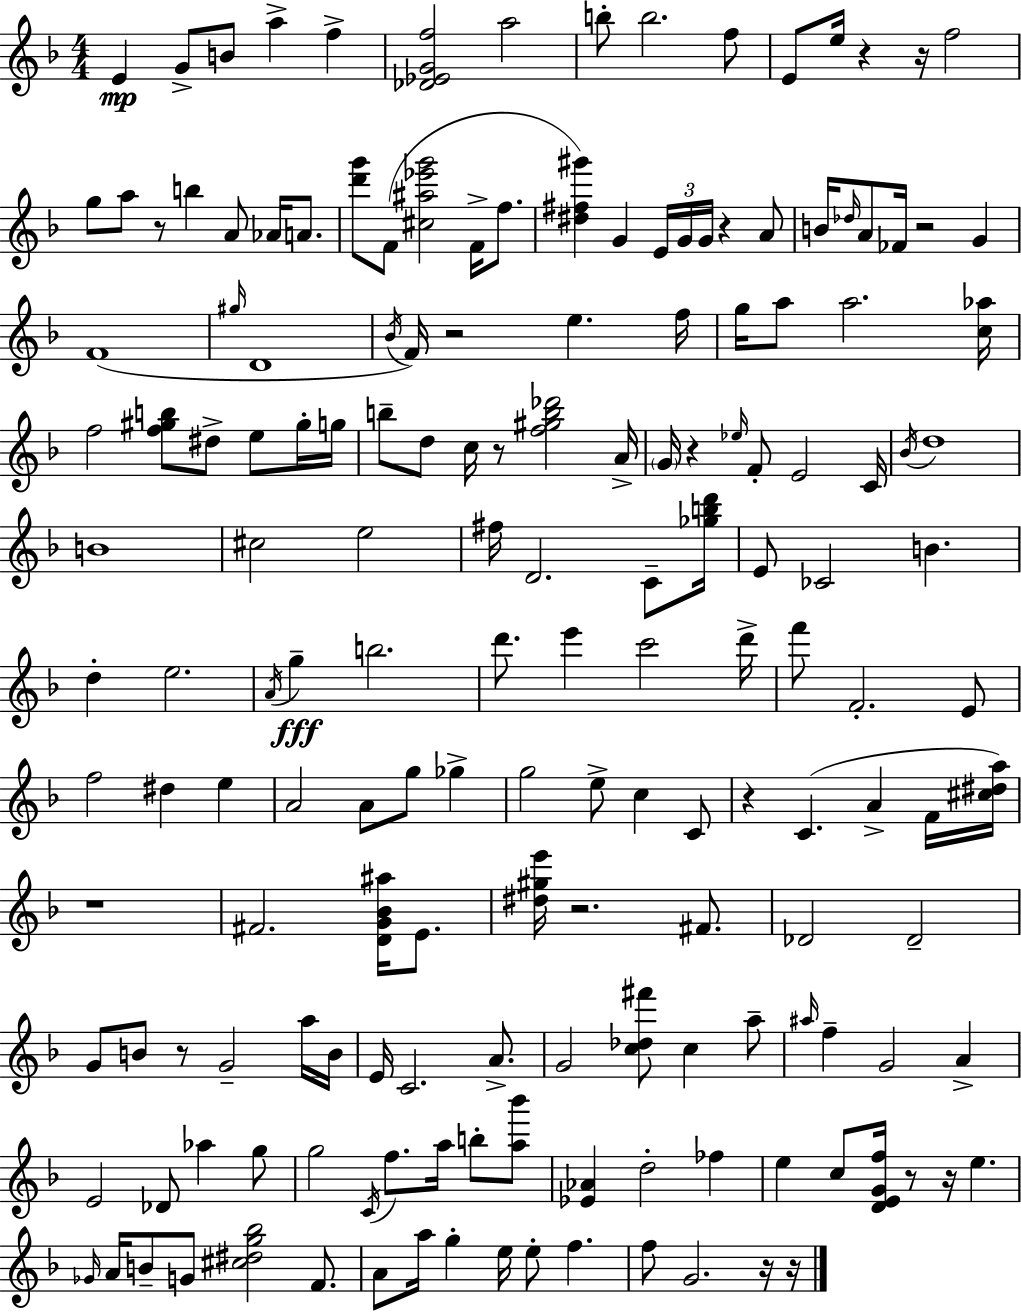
{
  \clef treble
  \numericTimeSignature
  \time 4/4
  \key f \major
  e'4\mp g'8-> b'8 a''4-> f''4-> | <des' ees' g' f''>2 a''2 | b''8-. b''2. f''8 | e'8 e''16 r4 r16 f''2 | \break g''8 a''8 r8 b''4 a'8 aes'16 a'8. | <d''' g'''>8 f'8( <cis'' ais'' ees''' g'''>2 f'16-> f''8. | <dis'' fis'' gis'''>4) g'4 \tuplet 3/2 { e'16 g'16 g'16 } r4 a'8 | b'16 \grace { des''16 } a'8 fes'16 r2 g'4 | \break f'1( | \grace { gis''16 } d'1 | \acciaccatura { bes'16 }) f'16 r2 e''4. f''16 | g''16 a''8 a''2. <c'' aes''>16 | \break f''2 <f'' gis'' b''>8 dis''8-> e''8 gis''16-. g''16 | b''8-- d''8 c''16 r8 <f'' gis'' b'' des'''>2 a'16-> | \parenthesize g'16 r4 \grace { ees''16 } f'8-. e'2 c'16 | \acciaccatura { bes'16 } d''1 | \break b'1 | cis''2 e''2 | fis''16 d'2. c'8-- <ges'' b'' d'''>16 | e'8 ces'2 b'4. | \break d''4-. e''2. | \acciaccatura { a'16 } g''4--\fff b''2. | d'''8. e'''4 c'''2 d'''16-> | f'''8 f'2.-. e'8 | \break f''2 dis''4 e''4 | a'2 a'8 g''8 ges''4-> | g''2 e''8-> c''4 c'8 | r4 c'4.( a'4-> f'16 <cis'' dis'' a''>16) | \break r1 | fis'2. <d' g' bes' ais''>16 e'8. | <dis'' gis'' e'''>16 r2. fis'8. | des'2 des'2-- | \break g'8 b'8 r8 g'2-- a''16 b'16 | e'16 c'2. a'8.-> | g'2 <c'' des'' fis'''>8 c''4 a''8-- | \grace { ais''16 } f''4-- g'2 a'4-> | \break e'2 des'8 aes''4 g''8 | g''2 \acciaccatura { c'16 } f''8. a''16 b''8-. <a'' bes'''>8 | <ees' aes'>4 d''2-. fes''4 | e''4 c''8 <d' e' g' f''>16 r8 r16 e''4. | \break \grace { ges'16 } a'16 b'8-- g'8 <cis'' dis'' g'' bes''>2 f'8. | a'8 a''16 g''4-. e''16 e''8-. f''4. | f''8 g'2. r16 r16 | \bar "|."
}